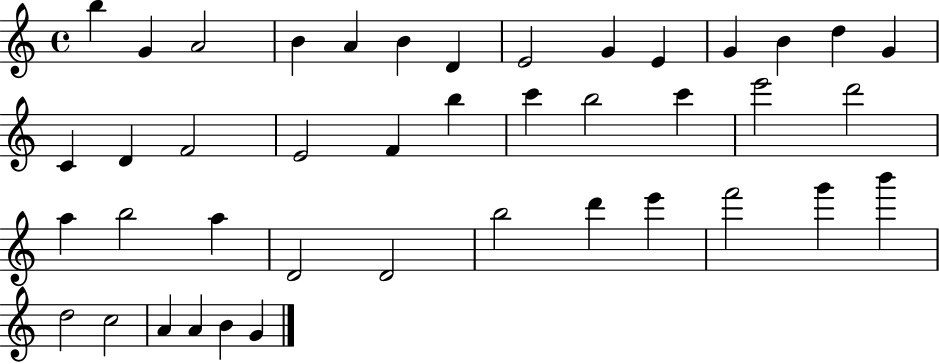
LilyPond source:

{
  \clef treble
  \time 4/4
  \defaultTimeSignature
  \key c \major
  b''4 g'4 a'2 | b'4 a'4 b'4 d'4 | e'2 g'4 e'4 | g'4 b'4 d''4 g'4 | \break c'4 d'4 f'2 | e'2 f'4 b''4 | c'''4 b''2 c'''4 | e'''2 d'''2 | \break a''4 b''2 a''4 | d'2 d'2 | b''2 d'''4 e'''4 | f'''2 g'''4 b'''4 | \break d''2 c''2 | a'4 a'4 b'4 g'4 | \bar "|."
}